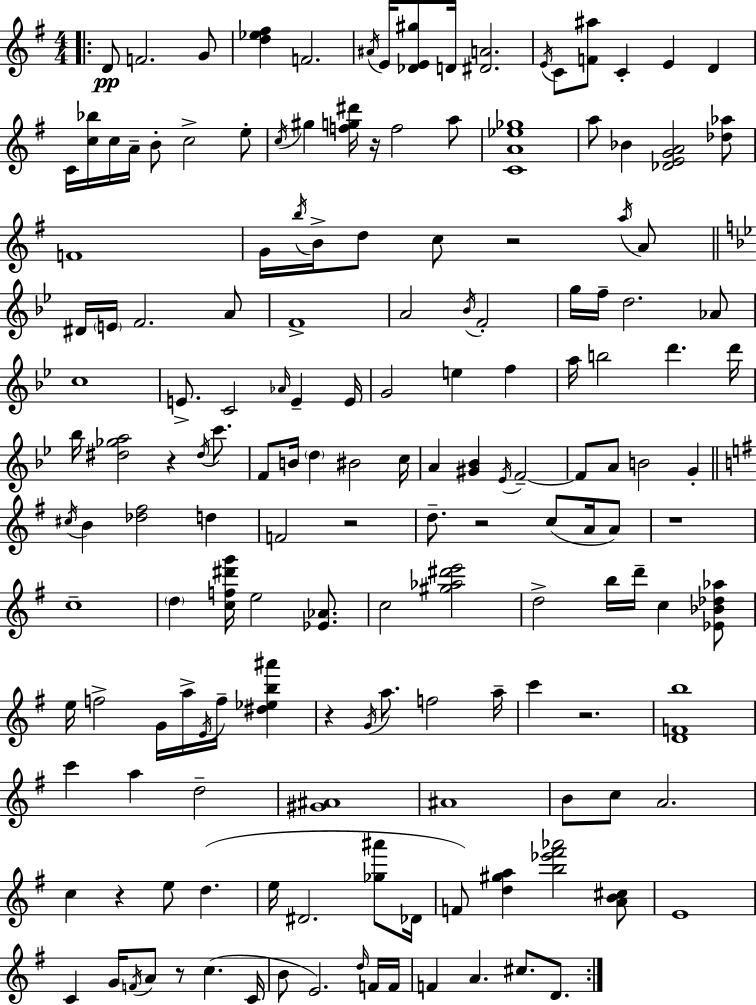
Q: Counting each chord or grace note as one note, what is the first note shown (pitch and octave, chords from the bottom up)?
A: D4